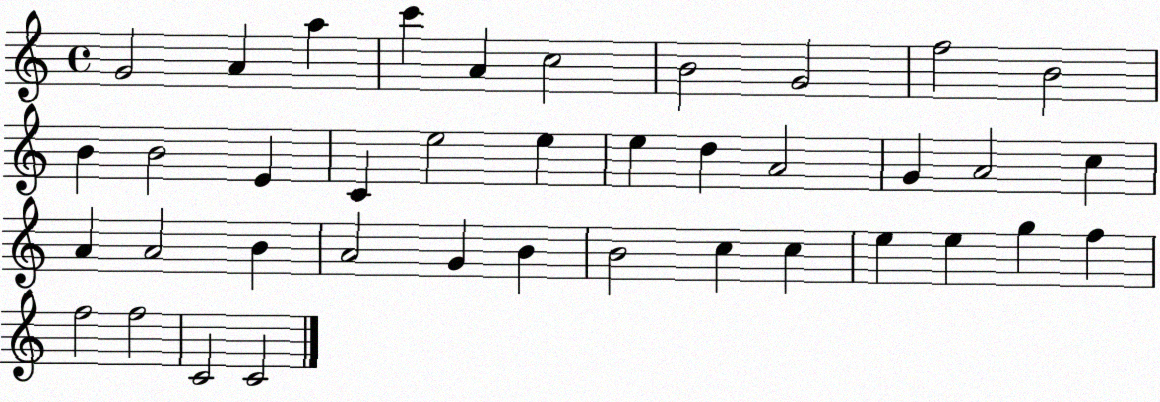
X:1
T:
M:C
L:1/8
K:C
G4 A2 a2 | c'2 A2 c4 | B4 G4 | f4 B4 |
B2 B4 E2 | C2 e4 e2 | e2 d2 A4 | G2 A4 c2 |
A2 A4 B2 | A4 G2 B2 | B4 c2 c2 | e2 e2 g2 f2 |
f4 f4 | C4 C4 |]